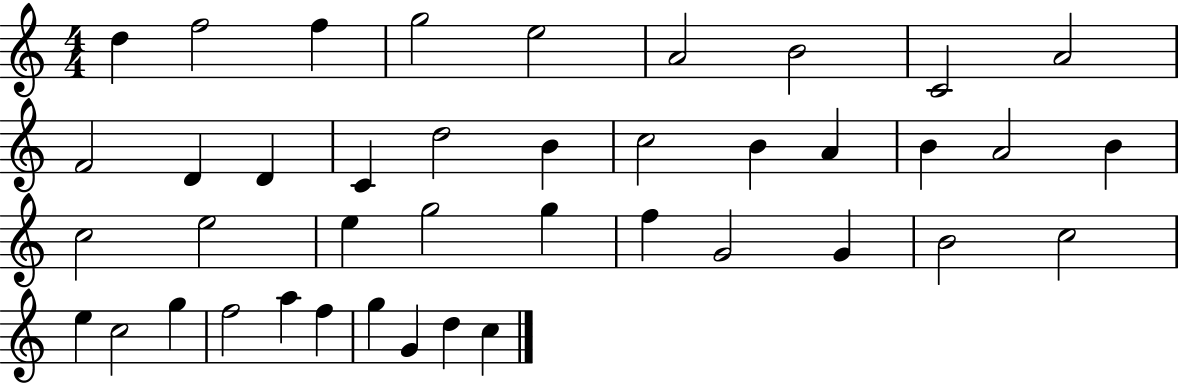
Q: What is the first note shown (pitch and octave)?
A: D5